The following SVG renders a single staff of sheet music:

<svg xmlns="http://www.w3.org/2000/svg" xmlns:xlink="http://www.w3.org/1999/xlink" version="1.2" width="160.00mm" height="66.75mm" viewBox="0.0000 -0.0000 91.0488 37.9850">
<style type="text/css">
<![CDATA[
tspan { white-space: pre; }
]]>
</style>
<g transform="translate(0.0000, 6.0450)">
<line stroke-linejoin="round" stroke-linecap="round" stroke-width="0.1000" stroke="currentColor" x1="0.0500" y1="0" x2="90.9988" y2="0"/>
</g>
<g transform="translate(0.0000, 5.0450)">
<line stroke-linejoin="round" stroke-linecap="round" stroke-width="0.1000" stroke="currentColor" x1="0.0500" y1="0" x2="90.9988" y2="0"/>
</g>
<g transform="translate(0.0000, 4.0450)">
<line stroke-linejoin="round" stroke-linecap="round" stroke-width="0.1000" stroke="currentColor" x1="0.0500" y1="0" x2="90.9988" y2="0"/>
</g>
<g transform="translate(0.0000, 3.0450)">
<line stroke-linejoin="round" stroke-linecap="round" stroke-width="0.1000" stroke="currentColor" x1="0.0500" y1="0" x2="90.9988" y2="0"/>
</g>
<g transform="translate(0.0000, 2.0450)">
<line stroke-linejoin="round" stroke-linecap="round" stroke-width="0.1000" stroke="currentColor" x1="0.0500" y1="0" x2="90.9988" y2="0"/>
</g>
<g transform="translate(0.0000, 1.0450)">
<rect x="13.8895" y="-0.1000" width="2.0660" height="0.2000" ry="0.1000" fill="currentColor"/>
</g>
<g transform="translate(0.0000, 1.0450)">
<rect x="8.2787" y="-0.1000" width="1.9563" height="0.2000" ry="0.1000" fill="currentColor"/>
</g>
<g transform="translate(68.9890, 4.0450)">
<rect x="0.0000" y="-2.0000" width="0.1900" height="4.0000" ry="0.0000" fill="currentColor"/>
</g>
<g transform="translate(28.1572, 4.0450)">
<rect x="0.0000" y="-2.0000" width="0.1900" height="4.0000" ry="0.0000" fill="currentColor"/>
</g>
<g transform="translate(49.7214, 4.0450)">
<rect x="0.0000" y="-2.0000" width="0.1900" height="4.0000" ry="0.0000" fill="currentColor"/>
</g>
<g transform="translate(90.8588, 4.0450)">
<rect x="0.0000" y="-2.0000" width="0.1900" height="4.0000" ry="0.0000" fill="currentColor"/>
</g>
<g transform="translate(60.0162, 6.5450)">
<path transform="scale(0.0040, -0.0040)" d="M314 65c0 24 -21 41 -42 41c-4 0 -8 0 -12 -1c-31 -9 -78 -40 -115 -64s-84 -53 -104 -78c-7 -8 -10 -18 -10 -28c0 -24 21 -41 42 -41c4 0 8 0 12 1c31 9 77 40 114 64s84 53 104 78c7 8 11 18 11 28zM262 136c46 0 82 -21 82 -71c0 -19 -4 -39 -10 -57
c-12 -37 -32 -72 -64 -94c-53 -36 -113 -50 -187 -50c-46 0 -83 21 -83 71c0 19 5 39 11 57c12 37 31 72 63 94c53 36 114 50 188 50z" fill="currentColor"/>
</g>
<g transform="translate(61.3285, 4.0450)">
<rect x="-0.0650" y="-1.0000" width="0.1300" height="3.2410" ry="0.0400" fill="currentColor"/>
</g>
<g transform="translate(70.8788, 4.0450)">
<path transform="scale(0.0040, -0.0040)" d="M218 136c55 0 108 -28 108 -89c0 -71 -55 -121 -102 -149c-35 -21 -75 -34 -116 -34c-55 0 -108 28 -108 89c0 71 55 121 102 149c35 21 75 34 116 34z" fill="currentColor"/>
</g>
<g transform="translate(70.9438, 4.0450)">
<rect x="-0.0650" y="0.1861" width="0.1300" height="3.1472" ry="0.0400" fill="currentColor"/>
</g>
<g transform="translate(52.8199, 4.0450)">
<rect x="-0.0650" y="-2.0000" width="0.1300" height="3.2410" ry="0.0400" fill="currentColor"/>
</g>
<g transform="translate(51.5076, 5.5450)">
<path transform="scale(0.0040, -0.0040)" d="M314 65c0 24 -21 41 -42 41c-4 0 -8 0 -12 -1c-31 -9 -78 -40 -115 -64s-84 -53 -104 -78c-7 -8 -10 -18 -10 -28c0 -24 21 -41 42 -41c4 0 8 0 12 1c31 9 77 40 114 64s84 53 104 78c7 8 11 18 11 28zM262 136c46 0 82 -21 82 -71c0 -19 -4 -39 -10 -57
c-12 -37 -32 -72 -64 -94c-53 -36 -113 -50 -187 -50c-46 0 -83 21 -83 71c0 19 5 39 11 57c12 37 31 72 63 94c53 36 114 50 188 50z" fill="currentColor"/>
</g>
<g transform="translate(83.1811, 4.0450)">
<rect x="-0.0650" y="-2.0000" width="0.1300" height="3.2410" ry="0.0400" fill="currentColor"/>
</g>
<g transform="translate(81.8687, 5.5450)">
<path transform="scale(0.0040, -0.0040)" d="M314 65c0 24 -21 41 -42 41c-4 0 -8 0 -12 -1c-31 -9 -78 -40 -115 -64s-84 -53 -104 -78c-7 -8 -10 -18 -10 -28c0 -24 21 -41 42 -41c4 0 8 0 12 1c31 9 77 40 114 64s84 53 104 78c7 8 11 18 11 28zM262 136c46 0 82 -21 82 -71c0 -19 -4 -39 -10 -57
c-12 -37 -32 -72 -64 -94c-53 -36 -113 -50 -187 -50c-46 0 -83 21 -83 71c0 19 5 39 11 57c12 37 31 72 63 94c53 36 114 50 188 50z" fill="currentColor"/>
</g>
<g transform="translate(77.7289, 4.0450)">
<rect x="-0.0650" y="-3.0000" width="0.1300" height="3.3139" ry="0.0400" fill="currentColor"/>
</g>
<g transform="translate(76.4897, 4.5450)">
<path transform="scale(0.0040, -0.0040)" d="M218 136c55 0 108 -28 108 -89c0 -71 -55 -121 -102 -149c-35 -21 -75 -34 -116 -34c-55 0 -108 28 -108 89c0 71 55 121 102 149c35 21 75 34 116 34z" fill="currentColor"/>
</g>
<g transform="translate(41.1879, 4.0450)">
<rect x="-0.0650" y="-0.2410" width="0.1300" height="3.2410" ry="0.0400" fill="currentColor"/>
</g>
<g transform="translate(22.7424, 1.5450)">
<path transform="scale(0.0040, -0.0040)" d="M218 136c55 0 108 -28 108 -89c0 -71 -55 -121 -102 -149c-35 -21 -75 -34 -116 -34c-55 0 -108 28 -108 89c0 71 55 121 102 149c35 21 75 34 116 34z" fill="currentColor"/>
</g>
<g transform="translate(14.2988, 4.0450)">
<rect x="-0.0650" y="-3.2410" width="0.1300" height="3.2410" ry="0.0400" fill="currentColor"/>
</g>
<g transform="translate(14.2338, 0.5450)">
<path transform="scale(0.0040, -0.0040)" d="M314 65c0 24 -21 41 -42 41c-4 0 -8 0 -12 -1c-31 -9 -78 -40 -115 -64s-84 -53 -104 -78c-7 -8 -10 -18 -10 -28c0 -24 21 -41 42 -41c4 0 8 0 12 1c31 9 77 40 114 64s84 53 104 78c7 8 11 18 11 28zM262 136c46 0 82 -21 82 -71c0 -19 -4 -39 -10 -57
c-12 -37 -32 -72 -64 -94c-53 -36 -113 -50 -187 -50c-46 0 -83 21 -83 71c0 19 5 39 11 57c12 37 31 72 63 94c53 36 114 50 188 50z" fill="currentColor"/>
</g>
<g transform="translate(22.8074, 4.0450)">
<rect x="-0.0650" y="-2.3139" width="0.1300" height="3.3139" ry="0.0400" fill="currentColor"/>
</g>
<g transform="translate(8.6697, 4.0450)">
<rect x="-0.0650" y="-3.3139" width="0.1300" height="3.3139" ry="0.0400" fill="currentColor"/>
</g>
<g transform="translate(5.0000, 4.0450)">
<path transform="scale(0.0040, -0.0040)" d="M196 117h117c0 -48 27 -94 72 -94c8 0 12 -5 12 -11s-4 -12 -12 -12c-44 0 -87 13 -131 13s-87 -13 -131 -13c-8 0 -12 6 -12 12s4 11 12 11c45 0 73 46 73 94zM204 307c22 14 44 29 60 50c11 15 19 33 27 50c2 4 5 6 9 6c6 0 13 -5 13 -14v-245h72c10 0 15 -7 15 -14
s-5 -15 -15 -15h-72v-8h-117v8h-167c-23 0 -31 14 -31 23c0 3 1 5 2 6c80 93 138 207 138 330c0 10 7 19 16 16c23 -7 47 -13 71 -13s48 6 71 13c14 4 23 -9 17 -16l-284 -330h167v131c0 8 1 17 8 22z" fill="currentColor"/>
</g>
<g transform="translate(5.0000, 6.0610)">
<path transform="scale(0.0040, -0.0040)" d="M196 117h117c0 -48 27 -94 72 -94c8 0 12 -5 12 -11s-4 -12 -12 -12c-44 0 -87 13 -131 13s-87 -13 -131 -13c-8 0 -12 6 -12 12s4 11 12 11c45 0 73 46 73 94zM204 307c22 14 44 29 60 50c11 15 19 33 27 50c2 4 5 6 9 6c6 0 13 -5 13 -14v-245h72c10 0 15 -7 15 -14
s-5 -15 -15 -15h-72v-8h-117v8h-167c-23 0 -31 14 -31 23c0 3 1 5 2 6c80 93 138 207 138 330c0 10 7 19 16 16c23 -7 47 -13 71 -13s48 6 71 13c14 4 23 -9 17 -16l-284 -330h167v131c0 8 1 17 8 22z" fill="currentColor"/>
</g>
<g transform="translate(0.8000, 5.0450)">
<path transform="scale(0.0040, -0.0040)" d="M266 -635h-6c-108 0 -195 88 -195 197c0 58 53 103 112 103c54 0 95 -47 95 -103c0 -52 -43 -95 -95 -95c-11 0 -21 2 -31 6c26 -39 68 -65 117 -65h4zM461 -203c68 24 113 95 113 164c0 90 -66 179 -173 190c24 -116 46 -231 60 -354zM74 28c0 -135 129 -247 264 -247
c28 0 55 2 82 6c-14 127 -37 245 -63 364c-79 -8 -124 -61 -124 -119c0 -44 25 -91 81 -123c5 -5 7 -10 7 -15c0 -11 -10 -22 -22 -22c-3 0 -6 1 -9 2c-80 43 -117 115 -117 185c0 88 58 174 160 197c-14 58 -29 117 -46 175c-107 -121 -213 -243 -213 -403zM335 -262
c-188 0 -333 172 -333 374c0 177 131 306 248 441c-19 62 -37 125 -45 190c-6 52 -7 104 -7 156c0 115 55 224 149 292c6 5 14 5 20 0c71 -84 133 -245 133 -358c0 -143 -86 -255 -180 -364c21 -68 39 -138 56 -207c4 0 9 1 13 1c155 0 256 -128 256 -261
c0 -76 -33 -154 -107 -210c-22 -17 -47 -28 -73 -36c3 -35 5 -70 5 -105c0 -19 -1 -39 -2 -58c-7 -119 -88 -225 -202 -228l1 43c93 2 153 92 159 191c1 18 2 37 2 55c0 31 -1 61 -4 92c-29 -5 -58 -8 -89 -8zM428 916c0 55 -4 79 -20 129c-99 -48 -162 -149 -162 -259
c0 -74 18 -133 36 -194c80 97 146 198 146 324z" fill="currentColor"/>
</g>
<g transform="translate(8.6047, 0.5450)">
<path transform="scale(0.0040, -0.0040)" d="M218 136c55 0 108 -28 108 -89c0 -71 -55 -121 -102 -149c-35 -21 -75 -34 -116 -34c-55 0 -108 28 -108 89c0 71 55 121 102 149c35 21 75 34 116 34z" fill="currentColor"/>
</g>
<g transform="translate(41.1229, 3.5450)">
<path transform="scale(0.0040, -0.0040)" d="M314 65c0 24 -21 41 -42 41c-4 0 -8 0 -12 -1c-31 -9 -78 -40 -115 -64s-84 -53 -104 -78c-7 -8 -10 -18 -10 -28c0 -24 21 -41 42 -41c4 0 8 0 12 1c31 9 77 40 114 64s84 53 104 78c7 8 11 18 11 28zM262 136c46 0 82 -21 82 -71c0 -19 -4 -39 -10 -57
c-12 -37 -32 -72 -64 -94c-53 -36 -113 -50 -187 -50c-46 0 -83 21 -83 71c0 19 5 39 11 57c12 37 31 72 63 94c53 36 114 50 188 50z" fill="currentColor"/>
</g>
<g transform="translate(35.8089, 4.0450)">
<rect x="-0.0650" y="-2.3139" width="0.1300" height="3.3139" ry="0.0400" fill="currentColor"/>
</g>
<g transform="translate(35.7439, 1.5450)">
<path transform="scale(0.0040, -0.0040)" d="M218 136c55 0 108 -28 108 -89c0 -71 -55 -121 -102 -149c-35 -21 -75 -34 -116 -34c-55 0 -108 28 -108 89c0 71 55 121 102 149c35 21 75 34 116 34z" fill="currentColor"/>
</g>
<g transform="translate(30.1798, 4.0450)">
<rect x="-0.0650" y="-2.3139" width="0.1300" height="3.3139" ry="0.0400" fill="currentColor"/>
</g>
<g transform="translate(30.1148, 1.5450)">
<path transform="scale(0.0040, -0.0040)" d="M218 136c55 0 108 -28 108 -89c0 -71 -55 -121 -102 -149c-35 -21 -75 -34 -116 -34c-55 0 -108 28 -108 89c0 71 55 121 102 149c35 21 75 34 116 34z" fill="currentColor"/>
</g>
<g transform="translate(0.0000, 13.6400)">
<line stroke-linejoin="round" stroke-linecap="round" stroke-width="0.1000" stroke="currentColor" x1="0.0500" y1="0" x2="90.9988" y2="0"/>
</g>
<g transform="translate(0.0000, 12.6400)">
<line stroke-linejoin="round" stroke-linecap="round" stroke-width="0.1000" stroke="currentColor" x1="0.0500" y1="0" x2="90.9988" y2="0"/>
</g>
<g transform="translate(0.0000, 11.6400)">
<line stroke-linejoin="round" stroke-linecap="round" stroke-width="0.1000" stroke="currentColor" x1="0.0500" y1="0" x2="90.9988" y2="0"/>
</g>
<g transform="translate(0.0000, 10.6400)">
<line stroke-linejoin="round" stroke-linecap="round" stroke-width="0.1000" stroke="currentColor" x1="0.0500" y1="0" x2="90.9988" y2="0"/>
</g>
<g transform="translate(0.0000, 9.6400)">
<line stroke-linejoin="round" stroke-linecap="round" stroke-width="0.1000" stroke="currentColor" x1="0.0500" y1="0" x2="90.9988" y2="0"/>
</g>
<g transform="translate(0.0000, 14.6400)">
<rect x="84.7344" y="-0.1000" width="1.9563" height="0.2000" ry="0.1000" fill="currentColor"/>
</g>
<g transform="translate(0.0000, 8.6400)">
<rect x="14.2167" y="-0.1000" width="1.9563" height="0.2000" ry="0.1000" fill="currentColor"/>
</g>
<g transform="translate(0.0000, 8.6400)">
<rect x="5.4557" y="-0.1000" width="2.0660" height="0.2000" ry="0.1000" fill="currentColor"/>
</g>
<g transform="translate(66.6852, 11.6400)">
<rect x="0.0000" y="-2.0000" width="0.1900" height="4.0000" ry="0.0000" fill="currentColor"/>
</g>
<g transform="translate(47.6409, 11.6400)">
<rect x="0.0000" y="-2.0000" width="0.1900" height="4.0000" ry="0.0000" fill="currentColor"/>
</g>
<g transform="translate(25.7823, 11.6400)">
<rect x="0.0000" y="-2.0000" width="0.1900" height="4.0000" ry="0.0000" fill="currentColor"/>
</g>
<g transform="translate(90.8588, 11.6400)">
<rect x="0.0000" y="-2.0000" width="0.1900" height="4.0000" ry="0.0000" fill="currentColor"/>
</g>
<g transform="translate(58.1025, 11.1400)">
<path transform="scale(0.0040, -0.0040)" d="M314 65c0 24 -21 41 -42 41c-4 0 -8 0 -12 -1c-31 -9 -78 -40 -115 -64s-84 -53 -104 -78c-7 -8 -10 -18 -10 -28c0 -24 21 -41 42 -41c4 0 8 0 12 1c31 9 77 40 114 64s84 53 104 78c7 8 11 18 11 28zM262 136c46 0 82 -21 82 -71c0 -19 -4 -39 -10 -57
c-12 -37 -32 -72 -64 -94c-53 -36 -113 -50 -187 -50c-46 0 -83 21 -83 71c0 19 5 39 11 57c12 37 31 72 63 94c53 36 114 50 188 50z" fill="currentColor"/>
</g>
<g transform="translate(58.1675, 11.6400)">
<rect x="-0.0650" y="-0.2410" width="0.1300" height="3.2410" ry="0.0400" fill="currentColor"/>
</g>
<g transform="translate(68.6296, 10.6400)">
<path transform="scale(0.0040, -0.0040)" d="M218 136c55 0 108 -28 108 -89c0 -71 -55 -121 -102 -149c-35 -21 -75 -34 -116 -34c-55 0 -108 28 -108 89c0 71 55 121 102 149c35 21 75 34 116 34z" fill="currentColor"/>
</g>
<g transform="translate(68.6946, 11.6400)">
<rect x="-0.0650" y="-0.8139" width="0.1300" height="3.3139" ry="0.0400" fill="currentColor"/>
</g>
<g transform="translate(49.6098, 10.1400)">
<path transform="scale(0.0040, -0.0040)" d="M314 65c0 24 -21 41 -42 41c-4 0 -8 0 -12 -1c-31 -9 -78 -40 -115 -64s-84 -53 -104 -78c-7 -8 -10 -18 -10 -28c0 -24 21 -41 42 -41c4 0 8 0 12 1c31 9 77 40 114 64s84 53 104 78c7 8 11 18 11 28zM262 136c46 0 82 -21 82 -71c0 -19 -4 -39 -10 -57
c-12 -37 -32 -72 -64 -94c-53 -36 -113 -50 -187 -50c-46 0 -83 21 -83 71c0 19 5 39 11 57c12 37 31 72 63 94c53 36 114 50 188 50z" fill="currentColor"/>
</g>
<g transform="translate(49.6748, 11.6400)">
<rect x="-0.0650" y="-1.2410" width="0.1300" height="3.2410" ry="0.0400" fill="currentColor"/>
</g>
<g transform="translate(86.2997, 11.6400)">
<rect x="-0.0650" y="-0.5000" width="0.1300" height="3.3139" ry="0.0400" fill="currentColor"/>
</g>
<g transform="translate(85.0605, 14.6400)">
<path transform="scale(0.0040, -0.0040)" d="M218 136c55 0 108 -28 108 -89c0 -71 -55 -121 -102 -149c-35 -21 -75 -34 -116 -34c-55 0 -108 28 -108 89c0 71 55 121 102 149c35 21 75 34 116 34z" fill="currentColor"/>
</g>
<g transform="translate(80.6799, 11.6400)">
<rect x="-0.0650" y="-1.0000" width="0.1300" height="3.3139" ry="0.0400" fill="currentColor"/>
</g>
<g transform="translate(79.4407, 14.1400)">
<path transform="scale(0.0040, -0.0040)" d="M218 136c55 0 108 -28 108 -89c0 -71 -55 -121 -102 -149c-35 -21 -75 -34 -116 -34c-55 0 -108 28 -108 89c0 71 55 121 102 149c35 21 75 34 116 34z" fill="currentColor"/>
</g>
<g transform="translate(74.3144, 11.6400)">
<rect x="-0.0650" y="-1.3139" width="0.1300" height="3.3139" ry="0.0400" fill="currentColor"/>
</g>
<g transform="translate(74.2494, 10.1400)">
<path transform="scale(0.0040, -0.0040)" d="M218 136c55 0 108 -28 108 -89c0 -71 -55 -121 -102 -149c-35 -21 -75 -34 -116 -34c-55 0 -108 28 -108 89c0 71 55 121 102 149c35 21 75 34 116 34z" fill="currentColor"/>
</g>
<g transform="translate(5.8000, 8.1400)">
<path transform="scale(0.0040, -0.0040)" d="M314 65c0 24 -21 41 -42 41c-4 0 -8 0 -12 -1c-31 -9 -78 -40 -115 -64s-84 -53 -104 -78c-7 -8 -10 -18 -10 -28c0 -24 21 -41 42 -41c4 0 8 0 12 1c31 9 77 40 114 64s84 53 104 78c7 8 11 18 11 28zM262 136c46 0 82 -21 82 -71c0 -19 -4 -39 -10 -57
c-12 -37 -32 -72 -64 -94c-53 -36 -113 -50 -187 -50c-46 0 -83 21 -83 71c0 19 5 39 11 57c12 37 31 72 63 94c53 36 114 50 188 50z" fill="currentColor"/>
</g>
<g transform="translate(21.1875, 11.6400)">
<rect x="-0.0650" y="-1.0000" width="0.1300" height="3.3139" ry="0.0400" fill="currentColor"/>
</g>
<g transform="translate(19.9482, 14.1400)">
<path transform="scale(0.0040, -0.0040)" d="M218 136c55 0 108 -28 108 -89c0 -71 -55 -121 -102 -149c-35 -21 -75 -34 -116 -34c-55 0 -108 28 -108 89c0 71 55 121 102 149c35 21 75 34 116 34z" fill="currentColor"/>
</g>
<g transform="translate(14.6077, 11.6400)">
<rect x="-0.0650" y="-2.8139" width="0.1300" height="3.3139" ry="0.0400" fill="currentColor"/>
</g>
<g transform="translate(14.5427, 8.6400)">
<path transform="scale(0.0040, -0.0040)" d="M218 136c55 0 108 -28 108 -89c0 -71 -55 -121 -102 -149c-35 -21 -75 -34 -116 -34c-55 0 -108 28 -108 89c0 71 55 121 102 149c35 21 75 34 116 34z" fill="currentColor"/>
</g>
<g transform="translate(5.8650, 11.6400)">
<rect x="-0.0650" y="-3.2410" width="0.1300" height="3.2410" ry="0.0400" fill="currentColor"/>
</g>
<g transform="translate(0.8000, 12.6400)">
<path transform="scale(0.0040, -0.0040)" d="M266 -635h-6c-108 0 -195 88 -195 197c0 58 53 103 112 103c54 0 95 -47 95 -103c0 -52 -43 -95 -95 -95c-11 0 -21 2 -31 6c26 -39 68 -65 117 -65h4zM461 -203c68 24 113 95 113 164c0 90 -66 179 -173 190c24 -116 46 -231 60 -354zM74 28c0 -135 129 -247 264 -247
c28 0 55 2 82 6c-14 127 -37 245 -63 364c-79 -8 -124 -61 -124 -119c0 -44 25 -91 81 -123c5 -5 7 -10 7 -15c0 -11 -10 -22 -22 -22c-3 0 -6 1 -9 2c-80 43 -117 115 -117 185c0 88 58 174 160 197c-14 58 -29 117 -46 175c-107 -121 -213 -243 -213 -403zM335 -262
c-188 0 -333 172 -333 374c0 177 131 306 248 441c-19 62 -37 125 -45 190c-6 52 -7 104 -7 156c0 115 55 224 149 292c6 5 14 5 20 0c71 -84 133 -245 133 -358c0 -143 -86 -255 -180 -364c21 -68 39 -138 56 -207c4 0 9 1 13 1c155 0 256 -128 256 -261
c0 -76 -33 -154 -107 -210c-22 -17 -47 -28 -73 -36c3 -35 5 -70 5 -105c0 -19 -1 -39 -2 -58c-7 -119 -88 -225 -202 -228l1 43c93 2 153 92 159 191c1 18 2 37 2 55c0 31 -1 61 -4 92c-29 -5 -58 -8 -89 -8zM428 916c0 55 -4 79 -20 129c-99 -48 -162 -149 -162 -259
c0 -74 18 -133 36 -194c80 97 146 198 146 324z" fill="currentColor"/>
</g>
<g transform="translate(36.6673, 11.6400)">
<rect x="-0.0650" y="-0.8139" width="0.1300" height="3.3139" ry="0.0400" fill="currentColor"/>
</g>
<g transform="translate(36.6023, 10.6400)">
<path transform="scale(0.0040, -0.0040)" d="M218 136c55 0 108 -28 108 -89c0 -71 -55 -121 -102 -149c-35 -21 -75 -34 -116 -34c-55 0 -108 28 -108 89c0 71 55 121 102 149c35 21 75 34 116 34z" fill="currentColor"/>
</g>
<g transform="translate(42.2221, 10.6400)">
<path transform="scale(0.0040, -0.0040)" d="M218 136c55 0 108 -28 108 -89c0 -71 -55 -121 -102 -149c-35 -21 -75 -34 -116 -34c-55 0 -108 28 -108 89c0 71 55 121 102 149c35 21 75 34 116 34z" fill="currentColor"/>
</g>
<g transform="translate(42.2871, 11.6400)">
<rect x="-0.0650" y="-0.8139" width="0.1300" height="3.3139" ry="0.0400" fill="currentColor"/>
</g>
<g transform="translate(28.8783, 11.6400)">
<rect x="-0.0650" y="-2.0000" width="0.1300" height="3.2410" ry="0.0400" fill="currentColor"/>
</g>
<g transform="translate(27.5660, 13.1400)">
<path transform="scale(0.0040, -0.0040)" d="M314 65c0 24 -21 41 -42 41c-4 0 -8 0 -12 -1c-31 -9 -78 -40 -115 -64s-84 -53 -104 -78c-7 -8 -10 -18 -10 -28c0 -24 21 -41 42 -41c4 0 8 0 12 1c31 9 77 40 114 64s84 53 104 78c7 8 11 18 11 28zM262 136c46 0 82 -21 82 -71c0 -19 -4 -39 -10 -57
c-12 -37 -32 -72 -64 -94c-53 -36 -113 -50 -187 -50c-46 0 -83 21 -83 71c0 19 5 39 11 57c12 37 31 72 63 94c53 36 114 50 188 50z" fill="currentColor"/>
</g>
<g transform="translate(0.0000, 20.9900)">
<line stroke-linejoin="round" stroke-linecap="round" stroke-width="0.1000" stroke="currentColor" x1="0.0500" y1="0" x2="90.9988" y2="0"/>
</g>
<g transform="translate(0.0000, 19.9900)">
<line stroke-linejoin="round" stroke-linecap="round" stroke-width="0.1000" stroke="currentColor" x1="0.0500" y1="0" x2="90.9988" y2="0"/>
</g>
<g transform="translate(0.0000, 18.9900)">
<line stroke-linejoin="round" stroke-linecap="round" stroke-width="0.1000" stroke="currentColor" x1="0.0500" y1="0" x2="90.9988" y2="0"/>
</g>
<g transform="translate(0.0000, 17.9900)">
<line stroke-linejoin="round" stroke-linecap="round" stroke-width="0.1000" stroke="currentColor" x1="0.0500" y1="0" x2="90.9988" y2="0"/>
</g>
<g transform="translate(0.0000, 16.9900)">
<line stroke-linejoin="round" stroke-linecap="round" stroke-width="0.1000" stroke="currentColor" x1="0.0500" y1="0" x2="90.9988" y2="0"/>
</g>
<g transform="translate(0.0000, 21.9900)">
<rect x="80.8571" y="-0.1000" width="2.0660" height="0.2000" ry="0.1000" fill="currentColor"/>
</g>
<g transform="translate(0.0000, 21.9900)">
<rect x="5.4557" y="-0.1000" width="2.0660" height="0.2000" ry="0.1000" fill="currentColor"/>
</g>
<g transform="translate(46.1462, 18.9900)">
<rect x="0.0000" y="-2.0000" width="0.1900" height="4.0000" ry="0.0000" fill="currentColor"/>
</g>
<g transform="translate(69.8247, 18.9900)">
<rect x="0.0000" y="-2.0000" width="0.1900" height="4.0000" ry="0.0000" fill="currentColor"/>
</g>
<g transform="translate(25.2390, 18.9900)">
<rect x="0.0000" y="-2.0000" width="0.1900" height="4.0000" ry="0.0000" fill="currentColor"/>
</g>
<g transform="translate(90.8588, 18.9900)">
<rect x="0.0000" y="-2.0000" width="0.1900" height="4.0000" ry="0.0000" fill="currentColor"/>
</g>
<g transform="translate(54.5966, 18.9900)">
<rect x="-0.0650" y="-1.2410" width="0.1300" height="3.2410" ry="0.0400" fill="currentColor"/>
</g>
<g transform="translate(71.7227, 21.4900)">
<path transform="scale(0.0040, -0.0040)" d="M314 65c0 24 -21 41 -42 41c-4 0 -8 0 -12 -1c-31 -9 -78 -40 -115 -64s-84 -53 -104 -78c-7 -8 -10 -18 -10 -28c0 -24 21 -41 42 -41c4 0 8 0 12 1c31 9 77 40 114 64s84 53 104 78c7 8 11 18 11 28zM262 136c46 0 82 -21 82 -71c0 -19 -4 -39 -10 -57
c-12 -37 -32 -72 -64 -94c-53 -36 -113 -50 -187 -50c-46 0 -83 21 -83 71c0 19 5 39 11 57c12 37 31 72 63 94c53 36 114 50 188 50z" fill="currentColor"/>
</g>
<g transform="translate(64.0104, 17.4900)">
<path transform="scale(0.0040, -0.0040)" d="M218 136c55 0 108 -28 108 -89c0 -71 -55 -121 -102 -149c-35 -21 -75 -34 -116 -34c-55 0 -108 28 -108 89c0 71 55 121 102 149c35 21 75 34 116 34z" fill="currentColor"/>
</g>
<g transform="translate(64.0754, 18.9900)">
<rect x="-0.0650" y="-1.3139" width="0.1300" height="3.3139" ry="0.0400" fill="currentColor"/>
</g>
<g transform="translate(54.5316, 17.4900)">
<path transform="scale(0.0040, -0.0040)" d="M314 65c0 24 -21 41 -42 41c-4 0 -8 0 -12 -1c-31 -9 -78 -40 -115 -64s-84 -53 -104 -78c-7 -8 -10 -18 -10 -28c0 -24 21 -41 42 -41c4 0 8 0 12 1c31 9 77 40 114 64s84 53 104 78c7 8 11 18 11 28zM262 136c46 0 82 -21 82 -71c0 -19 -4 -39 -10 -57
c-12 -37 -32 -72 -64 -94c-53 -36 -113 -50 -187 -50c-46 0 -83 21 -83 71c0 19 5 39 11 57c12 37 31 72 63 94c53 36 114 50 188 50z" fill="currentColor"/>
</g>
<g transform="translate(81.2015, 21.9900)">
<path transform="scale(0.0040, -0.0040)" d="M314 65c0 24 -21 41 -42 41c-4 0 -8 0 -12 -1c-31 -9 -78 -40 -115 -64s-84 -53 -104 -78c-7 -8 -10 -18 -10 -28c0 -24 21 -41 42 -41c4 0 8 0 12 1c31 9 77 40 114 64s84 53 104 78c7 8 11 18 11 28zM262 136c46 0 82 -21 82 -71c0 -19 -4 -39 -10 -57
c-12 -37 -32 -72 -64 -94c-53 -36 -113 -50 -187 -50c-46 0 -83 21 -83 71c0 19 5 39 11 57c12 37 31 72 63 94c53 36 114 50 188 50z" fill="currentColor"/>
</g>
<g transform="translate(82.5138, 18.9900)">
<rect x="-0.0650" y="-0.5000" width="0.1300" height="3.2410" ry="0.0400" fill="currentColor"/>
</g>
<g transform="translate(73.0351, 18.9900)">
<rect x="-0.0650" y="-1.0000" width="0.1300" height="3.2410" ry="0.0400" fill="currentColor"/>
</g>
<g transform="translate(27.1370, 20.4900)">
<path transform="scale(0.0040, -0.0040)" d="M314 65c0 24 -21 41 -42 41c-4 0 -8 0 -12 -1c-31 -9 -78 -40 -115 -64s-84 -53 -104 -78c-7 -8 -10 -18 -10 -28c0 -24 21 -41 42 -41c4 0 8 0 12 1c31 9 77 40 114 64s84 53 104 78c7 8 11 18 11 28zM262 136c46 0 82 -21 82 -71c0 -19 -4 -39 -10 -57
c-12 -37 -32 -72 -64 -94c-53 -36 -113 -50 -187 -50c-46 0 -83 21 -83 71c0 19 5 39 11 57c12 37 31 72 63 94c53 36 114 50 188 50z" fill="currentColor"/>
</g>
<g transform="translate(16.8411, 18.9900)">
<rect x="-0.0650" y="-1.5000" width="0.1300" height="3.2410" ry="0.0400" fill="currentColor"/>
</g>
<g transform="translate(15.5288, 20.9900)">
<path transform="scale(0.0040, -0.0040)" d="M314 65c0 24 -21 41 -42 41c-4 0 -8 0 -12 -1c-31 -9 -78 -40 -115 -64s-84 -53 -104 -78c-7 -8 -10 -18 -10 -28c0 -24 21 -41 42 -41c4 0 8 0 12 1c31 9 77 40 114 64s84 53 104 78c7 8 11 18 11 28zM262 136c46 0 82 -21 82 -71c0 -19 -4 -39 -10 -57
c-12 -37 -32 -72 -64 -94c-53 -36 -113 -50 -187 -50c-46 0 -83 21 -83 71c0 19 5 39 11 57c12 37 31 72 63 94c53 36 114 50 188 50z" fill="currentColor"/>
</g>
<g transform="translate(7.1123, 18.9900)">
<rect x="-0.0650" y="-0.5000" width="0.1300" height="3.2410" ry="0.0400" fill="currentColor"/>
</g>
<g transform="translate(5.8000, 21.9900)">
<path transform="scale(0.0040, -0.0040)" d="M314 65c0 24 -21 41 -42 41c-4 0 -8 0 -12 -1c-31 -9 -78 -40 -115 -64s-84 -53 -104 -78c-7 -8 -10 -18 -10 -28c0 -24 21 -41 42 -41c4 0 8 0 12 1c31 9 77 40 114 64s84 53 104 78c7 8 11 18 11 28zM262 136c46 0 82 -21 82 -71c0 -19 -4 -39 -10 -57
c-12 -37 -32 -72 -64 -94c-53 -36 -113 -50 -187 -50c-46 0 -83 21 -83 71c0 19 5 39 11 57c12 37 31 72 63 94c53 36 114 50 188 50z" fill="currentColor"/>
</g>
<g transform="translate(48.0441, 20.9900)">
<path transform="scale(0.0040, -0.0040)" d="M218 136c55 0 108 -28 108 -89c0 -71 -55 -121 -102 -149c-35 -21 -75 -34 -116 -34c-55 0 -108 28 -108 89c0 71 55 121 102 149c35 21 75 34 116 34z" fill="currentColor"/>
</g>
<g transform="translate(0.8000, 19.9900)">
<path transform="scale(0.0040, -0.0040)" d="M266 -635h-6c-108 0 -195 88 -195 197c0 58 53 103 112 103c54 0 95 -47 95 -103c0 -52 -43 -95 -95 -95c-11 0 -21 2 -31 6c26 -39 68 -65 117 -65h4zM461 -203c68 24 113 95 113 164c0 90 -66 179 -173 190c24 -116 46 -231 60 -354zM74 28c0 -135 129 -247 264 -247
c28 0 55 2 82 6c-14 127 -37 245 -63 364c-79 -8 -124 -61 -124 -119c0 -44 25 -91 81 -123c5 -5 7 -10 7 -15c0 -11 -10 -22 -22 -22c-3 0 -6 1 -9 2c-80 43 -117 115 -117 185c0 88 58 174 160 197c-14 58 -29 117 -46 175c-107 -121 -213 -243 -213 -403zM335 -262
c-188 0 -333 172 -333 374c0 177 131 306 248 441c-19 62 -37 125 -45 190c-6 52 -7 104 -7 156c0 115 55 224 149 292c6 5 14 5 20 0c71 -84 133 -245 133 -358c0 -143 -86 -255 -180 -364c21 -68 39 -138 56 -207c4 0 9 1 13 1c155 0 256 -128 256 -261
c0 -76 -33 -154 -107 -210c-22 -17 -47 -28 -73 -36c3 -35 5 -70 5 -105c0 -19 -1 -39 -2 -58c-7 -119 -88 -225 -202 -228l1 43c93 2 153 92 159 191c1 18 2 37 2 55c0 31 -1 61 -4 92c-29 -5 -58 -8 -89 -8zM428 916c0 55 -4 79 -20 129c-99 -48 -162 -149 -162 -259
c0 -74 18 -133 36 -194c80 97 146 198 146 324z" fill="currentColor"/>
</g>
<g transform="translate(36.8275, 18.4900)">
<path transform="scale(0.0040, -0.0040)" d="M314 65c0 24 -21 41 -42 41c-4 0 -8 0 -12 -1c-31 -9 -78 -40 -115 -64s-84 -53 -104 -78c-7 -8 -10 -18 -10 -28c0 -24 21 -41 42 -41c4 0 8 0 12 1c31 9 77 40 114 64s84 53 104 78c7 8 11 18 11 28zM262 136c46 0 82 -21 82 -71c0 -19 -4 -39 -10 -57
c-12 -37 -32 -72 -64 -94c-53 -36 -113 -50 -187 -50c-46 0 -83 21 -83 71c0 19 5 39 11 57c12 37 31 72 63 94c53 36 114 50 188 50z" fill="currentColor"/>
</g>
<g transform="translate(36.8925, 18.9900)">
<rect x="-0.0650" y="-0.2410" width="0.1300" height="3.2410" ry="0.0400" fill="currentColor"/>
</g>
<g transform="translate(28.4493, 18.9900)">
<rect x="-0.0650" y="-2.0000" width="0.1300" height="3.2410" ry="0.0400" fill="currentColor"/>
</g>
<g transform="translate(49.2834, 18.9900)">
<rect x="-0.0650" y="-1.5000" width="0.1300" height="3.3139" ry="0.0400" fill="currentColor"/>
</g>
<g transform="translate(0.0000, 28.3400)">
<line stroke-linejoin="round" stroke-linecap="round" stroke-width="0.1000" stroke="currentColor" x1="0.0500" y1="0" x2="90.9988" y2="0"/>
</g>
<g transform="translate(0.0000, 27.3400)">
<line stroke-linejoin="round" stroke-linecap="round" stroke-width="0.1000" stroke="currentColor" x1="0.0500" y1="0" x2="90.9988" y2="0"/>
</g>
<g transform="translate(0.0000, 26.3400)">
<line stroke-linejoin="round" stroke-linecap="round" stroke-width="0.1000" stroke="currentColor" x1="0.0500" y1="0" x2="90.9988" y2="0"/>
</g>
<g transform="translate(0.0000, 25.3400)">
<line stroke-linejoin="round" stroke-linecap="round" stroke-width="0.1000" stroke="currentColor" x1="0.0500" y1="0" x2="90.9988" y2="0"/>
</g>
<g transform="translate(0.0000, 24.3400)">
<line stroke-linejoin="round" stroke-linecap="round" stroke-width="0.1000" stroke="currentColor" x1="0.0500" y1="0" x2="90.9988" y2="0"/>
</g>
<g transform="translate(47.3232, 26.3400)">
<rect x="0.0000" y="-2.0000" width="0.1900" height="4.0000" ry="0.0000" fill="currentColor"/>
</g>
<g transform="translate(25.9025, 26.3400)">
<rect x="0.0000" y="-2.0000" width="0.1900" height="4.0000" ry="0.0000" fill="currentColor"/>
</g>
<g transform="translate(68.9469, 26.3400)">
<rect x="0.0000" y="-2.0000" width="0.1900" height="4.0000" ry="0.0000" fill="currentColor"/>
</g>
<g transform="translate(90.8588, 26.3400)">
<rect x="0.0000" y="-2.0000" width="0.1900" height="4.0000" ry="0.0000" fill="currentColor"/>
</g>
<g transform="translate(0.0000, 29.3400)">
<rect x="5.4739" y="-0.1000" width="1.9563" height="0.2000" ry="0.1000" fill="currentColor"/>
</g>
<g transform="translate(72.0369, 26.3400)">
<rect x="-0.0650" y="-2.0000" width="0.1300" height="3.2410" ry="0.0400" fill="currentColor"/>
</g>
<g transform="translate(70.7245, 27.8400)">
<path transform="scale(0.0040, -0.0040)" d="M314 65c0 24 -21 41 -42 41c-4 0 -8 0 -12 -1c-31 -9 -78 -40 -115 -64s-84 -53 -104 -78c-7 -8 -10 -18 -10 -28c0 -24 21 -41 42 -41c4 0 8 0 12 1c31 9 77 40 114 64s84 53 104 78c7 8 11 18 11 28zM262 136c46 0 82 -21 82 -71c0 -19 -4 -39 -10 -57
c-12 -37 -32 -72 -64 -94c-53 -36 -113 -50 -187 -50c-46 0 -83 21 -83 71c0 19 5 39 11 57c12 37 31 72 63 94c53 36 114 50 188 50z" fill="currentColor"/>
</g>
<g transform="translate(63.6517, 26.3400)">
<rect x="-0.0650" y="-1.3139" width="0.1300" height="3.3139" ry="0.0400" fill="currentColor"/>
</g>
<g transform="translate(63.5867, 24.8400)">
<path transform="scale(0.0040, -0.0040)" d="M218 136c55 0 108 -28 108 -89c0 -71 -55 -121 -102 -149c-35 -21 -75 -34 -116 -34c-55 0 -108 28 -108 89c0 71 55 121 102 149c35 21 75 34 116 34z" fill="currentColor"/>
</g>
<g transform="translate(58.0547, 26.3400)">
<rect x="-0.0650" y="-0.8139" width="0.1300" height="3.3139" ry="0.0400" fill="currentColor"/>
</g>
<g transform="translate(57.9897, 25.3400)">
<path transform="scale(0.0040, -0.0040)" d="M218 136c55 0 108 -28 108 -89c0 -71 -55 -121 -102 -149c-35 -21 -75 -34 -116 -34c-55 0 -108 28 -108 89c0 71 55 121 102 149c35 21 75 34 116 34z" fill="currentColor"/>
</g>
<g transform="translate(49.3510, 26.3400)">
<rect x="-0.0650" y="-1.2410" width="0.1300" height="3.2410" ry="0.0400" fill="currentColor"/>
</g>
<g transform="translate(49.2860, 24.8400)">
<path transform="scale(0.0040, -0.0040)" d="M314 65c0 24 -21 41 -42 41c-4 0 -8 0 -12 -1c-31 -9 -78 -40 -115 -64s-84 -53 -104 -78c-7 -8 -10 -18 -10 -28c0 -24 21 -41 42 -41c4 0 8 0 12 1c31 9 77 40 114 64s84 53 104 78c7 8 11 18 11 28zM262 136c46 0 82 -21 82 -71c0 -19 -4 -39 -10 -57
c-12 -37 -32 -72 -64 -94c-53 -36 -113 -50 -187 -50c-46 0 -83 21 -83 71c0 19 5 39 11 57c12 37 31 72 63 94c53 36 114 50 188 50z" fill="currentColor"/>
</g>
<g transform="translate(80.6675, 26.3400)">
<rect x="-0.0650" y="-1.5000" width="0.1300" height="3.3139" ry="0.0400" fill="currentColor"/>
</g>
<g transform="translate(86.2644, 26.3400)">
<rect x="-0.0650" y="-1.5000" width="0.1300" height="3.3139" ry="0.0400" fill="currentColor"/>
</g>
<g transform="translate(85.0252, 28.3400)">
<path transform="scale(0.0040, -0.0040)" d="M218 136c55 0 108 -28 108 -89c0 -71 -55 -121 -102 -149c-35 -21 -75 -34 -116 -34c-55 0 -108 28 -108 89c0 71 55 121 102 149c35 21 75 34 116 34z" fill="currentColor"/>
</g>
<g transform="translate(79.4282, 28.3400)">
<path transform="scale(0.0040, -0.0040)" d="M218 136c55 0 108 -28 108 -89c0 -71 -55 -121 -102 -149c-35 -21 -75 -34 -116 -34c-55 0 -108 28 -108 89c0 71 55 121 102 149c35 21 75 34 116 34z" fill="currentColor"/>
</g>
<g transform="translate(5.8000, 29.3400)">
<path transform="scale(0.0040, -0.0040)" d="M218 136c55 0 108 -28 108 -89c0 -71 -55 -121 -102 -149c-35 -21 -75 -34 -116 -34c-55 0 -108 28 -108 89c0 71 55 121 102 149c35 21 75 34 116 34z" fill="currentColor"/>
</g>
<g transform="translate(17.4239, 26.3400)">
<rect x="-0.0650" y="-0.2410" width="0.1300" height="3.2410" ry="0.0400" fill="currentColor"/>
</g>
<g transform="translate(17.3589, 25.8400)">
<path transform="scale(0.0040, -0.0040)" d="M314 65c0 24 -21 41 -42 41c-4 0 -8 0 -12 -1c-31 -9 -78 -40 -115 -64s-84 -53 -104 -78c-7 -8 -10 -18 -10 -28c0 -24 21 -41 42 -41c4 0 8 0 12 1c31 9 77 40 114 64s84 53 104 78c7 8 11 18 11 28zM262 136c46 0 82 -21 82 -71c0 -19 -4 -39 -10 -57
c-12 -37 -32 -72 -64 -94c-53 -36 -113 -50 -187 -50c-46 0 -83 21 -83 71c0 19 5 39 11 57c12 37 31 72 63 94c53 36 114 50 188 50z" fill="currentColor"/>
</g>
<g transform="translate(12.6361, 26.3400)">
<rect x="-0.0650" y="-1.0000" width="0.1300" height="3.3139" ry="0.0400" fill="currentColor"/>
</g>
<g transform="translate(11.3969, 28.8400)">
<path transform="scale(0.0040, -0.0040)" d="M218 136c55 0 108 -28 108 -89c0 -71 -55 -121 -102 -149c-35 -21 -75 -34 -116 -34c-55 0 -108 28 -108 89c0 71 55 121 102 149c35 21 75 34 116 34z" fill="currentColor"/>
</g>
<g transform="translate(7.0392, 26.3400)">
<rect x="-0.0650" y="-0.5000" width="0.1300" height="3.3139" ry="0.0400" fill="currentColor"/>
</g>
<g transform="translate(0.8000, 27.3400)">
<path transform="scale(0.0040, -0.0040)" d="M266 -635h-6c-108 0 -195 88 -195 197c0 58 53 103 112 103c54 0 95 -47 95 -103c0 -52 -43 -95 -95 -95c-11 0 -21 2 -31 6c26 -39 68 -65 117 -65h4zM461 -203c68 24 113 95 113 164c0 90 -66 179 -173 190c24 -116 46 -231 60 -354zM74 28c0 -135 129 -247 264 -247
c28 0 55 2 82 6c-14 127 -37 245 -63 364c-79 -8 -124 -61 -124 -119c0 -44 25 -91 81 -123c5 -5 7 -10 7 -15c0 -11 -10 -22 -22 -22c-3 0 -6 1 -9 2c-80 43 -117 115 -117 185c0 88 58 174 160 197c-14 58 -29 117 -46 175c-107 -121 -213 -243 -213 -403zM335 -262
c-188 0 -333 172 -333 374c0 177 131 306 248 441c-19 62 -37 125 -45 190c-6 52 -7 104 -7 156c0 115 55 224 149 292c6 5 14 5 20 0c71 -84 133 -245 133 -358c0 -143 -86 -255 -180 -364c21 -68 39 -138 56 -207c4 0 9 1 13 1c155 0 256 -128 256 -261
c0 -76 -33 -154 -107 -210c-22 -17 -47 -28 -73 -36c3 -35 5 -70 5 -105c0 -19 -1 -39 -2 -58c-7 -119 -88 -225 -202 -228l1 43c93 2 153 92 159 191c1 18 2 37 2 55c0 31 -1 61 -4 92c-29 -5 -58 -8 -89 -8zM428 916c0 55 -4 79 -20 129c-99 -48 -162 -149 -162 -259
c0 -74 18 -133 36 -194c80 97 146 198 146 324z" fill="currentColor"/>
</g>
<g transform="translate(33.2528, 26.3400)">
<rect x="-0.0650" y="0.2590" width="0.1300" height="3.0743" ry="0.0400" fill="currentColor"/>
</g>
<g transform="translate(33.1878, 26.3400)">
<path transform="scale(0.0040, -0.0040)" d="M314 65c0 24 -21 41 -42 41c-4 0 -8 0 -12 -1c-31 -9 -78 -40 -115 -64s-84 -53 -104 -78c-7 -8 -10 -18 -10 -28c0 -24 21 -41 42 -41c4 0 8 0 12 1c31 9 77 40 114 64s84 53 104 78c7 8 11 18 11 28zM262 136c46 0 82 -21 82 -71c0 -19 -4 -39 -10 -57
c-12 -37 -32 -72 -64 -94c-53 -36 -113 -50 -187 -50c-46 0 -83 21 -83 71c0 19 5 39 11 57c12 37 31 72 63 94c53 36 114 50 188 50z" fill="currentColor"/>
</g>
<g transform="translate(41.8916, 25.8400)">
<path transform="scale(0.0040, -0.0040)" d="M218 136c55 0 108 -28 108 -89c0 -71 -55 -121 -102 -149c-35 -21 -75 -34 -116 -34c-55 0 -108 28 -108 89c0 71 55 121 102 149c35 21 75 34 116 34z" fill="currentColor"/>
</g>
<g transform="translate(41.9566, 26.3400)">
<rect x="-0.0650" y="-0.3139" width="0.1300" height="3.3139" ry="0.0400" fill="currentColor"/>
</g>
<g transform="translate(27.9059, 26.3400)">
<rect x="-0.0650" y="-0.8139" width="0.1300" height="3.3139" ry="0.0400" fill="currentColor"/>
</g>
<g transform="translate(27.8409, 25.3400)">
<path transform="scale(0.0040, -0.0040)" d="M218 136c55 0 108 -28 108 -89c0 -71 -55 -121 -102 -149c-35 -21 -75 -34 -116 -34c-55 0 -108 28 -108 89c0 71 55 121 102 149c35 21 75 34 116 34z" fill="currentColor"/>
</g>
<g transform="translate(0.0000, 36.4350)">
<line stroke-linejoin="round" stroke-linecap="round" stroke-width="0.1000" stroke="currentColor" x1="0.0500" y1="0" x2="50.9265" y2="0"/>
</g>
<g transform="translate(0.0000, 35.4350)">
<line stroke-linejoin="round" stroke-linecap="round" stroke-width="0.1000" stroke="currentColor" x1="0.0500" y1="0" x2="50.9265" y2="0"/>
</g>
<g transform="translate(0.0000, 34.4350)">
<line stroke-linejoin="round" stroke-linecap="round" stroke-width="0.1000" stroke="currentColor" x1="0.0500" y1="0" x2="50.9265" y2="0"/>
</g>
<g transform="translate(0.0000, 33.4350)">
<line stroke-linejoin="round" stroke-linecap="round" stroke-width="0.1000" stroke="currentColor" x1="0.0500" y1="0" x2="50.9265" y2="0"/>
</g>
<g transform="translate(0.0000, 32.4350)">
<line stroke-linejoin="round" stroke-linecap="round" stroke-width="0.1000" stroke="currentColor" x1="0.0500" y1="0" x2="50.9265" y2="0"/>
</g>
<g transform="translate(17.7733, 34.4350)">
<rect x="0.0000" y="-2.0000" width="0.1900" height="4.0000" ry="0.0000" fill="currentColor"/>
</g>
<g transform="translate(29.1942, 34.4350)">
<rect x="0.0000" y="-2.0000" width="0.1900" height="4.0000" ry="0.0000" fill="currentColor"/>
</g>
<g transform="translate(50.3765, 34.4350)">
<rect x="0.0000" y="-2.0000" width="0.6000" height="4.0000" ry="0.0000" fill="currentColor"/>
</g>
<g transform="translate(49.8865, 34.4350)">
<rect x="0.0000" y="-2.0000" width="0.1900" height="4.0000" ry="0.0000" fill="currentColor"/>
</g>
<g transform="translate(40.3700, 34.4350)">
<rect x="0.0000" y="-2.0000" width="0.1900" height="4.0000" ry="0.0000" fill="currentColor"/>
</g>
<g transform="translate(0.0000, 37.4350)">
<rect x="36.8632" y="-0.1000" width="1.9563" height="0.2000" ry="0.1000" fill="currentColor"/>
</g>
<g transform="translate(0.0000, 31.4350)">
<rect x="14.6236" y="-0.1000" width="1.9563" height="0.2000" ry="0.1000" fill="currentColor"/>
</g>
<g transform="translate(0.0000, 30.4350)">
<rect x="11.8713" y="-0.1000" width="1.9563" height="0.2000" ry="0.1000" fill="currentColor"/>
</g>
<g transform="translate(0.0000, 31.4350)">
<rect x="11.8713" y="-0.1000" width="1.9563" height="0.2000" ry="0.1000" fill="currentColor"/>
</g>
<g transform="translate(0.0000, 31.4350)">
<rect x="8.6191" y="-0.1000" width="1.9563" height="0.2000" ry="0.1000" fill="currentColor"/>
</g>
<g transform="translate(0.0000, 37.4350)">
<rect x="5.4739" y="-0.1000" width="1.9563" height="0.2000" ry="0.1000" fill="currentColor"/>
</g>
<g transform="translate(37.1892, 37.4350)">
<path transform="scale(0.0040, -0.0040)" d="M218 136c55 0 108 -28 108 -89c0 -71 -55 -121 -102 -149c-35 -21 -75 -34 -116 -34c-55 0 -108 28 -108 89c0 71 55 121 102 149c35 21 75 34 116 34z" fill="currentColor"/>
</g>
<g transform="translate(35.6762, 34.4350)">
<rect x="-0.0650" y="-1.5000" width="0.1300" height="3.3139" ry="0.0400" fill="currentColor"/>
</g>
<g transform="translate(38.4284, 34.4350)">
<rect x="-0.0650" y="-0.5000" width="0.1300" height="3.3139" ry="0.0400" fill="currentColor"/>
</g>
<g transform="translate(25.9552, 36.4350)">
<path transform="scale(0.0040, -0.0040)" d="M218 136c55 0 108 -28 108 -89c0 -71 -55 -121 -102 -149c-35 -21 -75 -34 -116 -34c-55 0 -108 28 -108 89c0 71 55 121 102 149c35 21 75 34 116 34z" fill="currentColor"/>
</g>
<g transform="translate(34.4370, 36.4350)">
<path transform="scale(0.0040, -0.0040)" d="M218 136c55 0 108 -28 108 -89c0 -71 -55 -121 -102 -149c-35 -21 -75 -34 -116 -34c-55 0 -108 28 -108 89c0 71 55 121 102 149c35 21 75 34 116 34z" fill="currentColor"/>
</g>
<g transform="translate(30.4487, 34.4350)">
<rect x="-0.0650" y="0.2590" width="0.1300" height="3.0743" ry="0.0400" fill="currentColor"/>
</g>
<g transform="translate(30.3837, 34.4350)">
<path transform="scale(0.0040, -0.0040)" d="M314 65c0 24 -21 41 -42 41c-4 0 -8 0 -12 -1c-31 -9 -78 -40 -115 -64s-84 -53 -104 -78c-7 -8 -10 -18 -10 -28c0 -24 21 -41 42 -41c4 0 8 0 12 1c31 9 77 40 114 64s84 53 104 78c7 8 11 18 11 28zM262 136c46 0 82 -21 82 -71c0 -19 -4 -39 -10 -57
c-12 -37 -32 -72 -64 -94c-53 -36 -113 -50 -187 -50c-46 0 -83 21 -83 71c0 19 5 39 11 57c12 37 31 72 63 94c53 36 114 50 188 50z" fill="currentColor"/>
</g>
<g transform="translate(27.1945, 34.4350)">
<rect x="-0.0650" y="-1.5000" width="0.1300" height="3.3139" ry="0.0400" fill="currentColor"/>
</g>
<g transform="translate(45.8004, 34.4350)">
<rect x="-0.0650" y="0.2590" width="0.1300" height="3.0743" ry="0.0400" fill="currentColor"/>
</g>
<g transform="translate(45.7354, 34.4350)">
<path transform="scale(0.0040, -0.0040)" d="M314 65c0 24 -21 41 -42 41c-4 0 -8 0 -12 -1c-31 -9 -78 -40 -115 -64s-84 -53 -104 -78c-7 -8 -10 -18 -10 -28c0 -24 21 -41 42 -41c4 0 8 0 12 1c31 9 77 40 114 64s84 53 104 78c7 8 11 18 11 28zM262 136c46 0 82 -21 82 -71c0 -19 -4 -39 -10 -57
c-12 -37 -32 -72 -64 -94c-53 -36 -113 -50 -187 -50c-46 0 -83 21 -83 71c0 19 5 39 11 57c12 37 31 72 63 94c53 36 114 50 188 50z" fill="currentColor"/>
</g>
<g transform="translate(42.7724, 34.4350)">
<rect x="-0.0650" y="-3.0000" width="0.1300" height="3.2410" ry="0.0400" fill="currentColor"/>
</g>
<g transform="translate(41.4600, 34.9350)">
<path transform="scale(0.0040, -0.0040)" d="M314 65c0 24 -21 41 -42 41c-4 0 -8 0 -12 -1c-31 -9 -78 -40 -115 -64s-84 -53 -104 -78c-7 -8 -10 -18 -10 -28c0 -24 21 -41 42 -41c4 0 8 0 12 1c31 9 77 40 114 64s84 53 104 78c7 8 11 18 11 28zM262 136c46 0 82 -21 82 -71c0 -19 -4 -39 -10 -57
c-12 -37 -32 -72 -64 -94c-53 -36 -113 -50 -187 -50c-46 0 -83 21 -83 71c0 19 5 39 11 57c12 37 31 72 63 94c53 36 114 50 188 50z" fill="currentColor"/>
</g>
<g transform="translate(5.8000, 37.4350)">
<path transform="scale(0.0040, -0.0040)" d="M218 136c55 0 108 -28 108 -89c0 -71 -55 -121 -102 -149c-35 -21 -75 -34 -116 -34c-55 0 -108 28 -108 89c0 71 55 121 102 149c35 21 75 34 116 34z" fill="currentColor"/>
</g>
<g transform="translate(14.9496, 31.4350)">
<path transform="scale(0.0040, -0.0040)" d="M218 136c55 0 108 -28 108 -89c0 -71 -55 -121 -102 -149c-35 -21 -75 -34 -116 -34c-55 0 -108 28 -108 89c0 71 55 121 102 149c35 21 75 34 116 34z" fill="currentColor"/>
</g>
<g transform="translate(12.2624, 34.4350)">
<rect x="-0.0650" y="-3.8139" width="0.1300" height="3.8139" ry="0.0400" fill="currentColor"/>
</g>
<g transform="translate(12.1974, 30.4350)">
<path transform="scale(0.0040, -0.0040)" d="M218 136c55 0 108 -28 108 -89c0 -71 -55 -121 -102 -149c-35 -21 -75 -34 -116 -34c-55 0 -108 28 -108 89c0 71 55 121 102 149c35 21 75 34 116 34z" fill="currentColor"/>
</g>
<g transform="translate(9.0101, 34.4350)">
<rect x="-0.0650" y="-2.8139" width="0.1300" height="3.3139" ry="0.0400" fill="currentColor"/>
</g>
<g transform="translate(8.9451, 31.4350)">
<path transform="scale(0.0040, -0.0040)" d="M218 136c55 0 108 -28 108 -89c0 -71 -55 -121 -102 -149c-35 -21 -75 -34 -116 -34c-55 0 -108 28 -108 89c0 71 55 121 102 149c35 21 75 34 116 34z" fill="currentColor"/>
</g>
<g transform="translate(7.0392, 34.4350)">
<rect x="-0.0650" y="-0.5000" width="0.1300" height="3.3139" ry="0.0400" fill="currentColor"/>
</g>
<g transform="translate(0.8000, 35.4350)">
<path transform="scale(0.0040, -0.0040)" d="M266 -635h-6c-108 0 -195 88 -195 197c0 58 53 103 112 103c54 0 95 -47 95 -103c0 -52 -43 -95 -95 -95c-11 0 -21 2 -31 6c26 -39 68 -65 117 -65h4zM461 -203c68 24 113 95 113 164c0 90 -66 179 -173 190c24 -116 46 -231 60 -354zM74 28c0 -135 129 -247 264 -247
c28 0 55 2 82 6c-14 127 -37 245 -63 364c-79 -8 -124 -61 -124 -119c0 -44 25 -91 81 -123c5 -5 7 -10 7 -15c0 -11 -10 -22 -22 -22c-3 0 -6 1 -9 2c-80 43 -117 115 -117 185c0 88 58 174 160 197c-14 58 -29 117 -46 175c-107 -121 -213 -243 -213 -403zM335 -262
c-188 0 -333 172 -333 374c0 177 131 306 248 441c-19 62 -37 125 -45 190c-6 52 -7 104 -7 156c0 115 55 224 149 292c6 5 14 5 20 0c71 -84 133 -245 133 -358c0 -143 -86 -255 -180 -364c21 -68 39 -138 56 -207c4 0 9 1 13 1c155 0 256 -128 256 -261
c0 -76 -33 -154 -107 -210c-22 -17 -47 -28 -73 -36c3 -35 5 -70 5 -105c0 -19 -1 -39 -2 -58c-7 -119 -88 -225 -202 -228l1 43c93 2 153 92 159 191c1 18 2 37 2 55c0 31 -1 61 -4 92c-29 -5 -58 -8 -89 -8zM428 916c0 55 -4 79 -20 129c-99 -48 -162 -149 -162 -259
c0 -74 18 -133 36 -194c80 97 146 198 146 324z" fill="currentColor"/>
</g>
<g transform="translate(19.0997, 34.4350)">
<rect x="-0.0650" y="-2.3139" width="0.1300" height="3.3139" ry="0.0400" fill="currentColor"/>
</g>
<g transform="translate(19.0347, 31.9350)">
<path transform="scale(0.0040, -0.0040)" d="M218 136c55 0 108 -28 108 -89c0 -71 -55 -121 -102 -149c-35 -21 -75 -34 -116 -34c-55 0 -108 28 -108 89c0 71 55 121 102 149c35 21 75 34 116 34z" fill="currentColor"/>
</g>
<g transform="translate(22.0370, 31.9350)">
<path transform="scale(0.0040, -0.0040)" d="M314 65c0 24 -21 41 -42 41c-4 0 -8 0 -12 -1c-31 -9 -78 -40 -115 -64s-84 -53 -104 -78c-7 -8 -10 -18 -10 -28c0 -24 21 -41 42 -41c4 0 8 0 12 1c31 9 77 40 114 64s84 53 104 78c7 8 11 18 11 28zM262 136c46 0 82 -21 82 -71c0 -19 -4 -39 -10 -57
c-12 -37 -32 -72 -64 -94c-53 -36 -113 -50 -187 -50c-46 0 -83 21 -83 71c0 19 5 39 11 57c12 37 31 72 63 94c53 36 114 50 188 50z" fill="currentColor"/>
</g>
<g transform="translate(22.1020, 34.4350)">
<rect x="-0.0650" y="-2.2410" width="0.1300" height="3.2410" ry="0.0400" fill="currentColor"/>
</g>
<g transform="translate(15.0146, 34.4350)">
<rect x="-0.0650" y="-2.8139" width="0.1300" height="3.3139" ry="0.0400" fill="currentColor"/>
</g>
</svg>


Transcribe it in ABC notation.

X:1
T:
M:4/4
L:1/8
K:C
b2 b4 g2 | g2 g2 c4 | F4 D4 | B2 A2 F4 |
b4 a2 D2 | F4 d2 d2 | e4 c4 | d2 e2 D2 C2 |
C4 E4 | F4 c4 | E2 e4 e2 | D4 C4 |
C2 D2 c4 | d2 B4 c2 | e4 d2 e2 | F4 E2 E2 |
C2 a2 c'2 a2 | g2 g4 E2 | B4 E2 C2 | A4 B4 |]